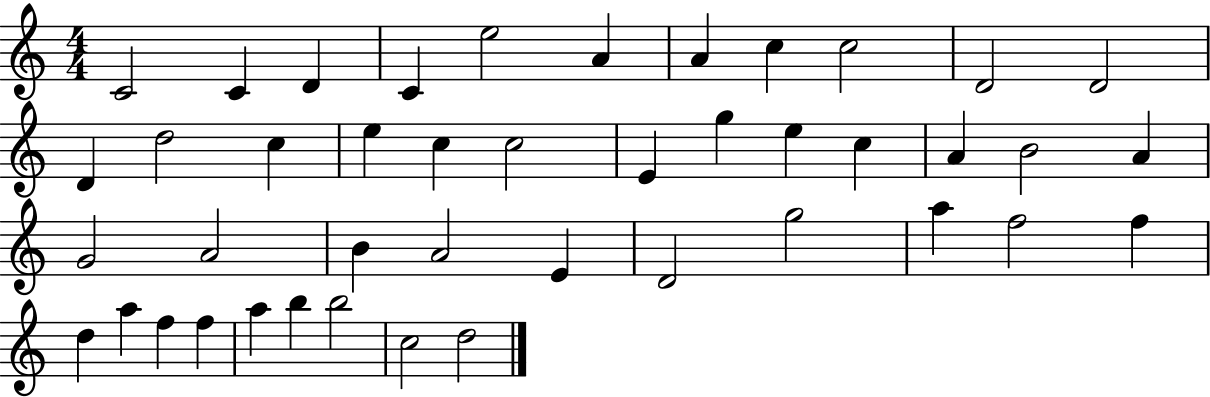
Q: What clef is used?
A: treble